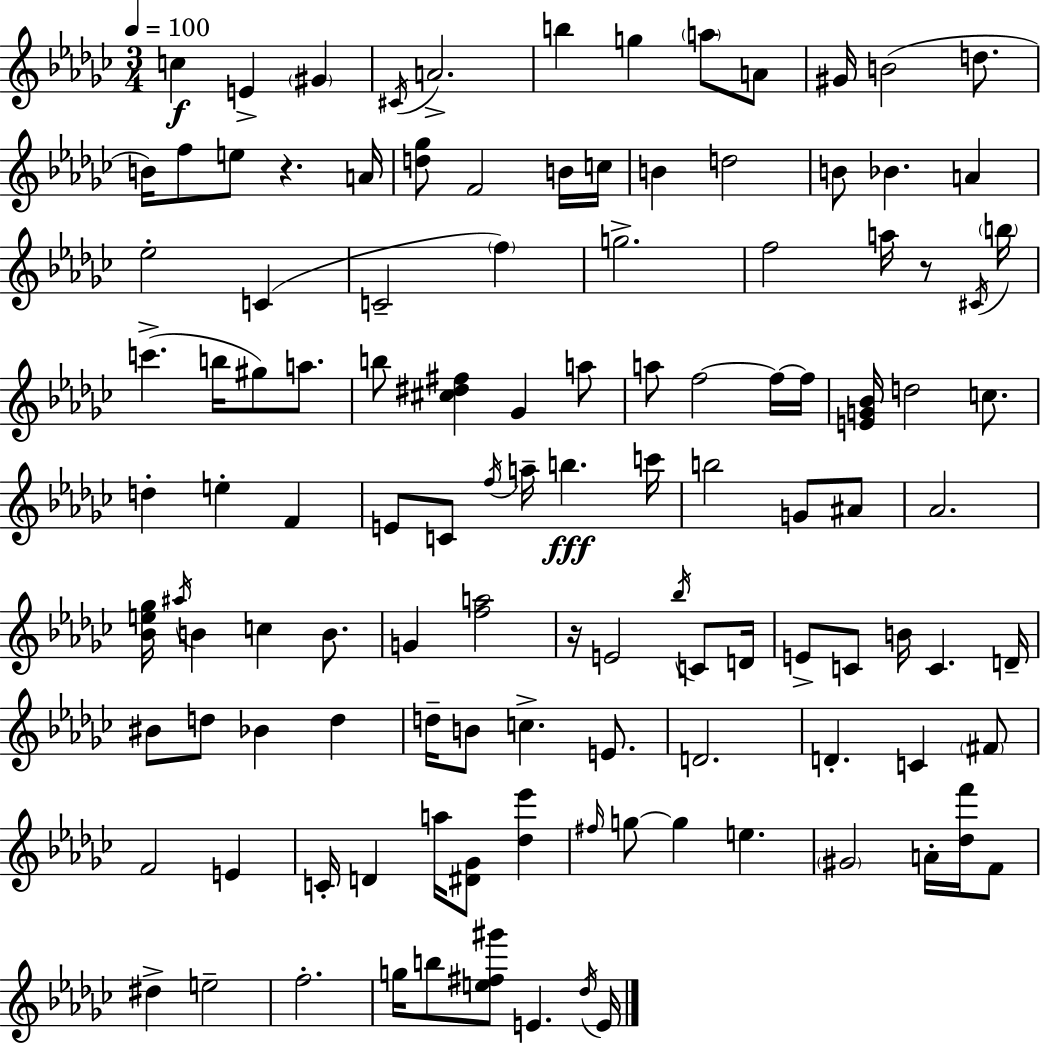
X:1
T:
M:3/4
L:1/8
Q:1/4=100
K:Ebm
!f!=c2 !accent!=E2 ^G2 | {/^C/2} !accent!=A6 | =b2 =g2 =a =A | ^G/2 (=B4 =d3/2 |
=B/2) f =e z3 =A/2 | [=dg] F4 =B/2 =c/2 | =B2 =d4 | =B _B3 =A2 |
.e4 (=C2 | !tenuto!=C4 f2) | !accent!=g6 | f4 =a/2 z {/^C/2} =b/2 |
(!accent!=c'3 =b/2 ^g) =a3/2 | =b [^c^d^f]2 G2 =a | =a f4- f/2- f/2 | [=E=GB]/2 =d4 =c3/2 |
.=d2 .=e2 F2 | =E =C {/f/2} !tenuto!=a/2 !fff!=b3 =c'/2 | =b4 =G ^A | A6 |
[B=eg]/2 {/^a/2} =B2 =c2 =B3/2 | =G2 [f=a]4 | z/2 =E4 {/b/2} =C =D/2 | !accent!=E =C =B/2 =C3 !tenuto!=D/2 |
^B =d _B2 =d2 | !tenuto!=d/2 =B !accent!=c3 =E3/2 | =D6 | .=D3 =C2 ^F |
F4 =E2 | .=C/2 =D2 =a/2 [^DG] [_de']2 | {^f/2} =g- =g2 =e3 | ^G4 .=A/2 [df']/2 F |
!accent!^d2 !tenuto!=e4 | .f6 | =g/2 =b [=e^f^g'] =E3 {/d/2} =E/2 |]